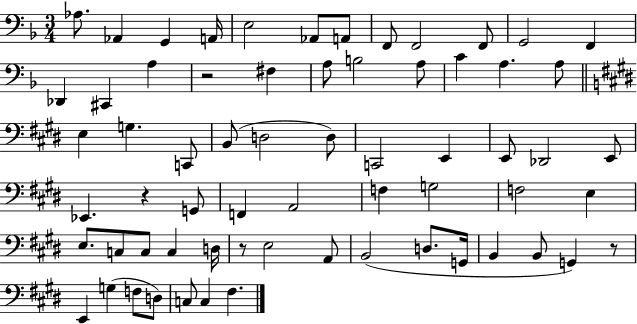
Ab3/e. Ab2/q G2/q A2/s E3/h Ab2/e A2/e F2/e F2/h F2/e G2/h F2/q Db2/q C#2/q A3/q R/h F#3/q A3/e B3/h A3/e C4/q A3/q. A3/e E3/q G3/q. C2/e B2/e D3/h D3/e C2/h E2/q E2/e Db2/h E2/e Eb2/q. R/q G2/e F2/q A2/h F3/q G3/h F3/h E3/q E3/e. C3/e C3/e C3/q D3/s R/e E3/h A2/e B2/h D3/e. G2/s B2/q B2/e G2/q R/e E2/q G3/q F3/e D3/e C3/e C3/q F#3/q.